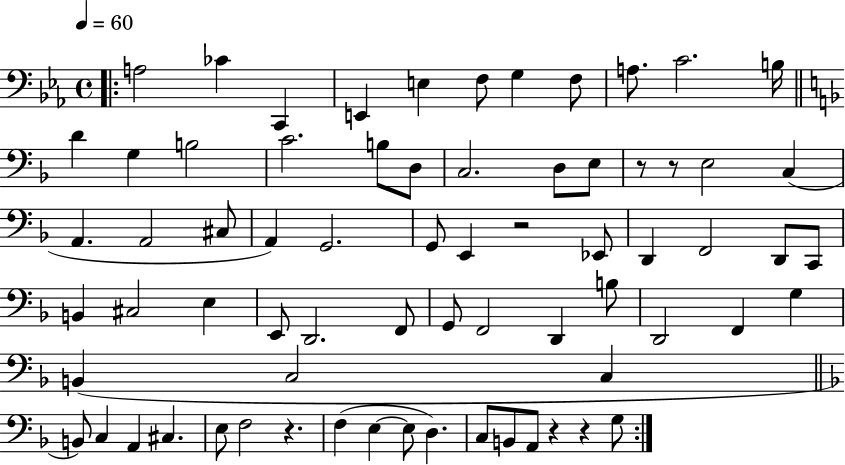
X:1
T:
M:C
L:1/8
Q:1/4=60
K:Eb clef=bass
|: =A,4 _C2 =C,,2 | =E,,2 =E,2 F, G,2 F, | =A,3/2 C6 =B,/2 ||
K:Dm clef=bass
D2 G,2 =B,4 | C6 =B, D, | C,6 D, E, | z z E,4 (C,2 |
A,,3 A,,4 ^C, | A,,2) G,,6 | G,, E,,2 z4 _E,, | D,,2 F,,4 D,, C,, |
=B,,2 ^C,4 E,2 | E,, D,,6 F,, | G,, F,,4 D,,2 =B, | D,,4 F,,2 G,2 |
(=B,,2 C,4 C,2 ||
K:F clef=bass
=B,,) C,2 A,,2 ^C,3 | E, F,4 z3 | (F,2 E,2- E, D,3) | C, =B,, A,, z2 z2 G, :|